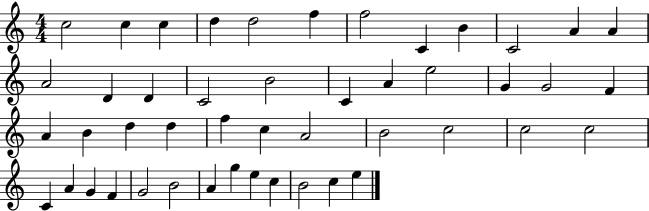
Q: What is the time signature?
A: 4/4